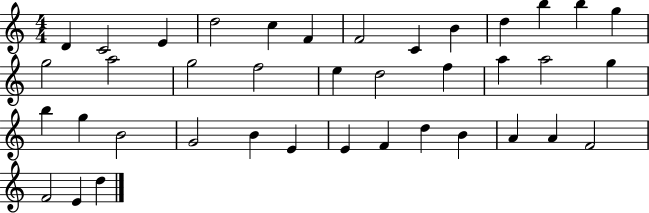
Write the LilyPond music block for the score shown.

{
  \clef treble
  \numericTimeSignature
  \time 4/4
  \key c \major
  d'4 c'2 e'4 | d''2 c''4 f'4 | f'2 c'4 b'4 | d''4 b''4 b''4 g''4 | \break g''2 a''2 | g''2 f''2 | e''4 d''2 f''4 | a''4 a''2 g''4 | \break b''4 g''4 b'2 | g'2 b'4 e'4 | e'4 f'4 d''4 b'4 | a'4 a'4 f'2 | \break f'2 e'4 d''4 | \bar "|."
}